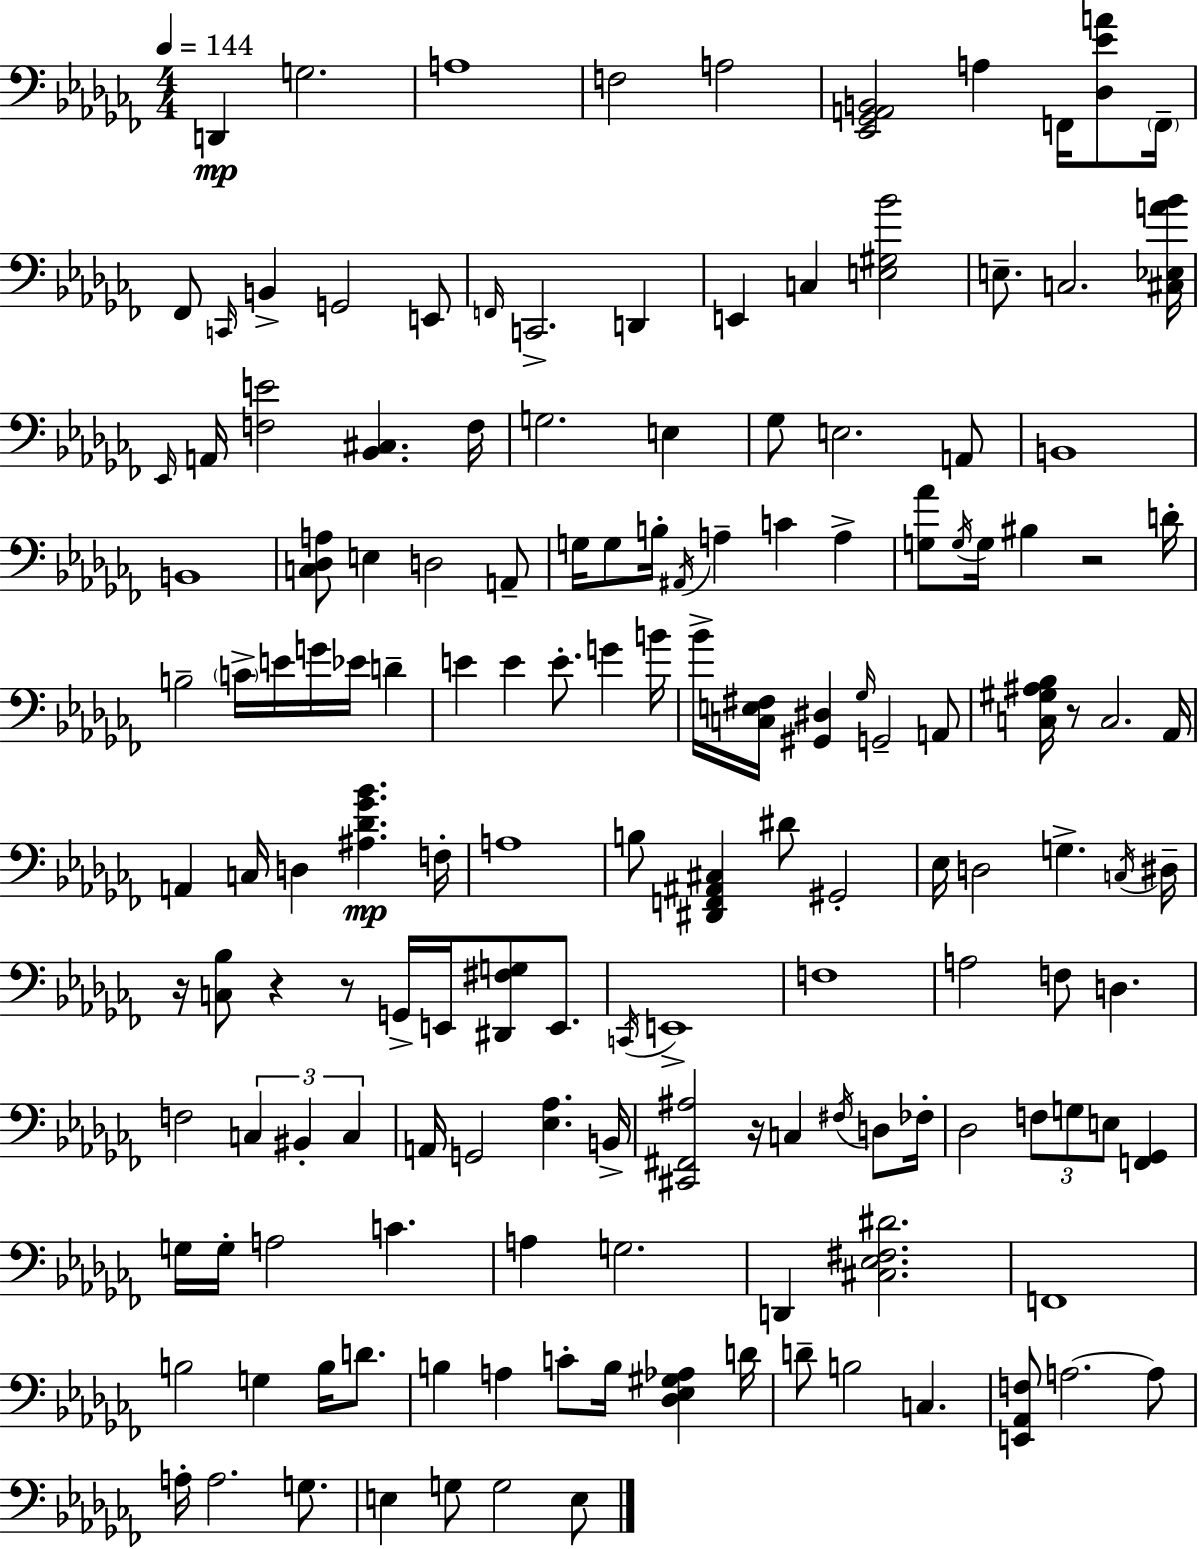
X:1
T:
M:4/4
L:1/8
Q:1/4=144
K:Abm clef=bass
!mp!=D,,2 =G,6 | =A,8 | =F,4 =A,4 | [E,,G,,=A,,=B,,]4 =A,2 =F,,/2 [D,E=A] !tenuto!=F,,/2 |
F,, {=C,,/2} !accent!=B,,2 =G,,4 =E,, | {=F,,/2} !accent!=C,,6 =D,,2 | =E,,2 =C,2 [=E,^G,B]4 | !tenuto!=E,3/2 =C,6 [^C,_E,=AB]/2 |
{E,,/2} =A,,/2 [=F,=E]4 [B,,^C,]3 =F,/2 | =G,6 =E,2 | G, =E,6 =A,, | =B,,8 |
=B,,8 | [=C,D,=A,] =E,2 =D,4 !tenuto!=A,, | =G,/2 =G, .=B,/2 {/^A,,/2} !tenuto!=A,2 =C2 !accent!=A,2 | [=G,A] {/=G,/2} =G,/2 ^B,2 z4 .=D/2 |
!tenuto!=B,4 !accent!=C/2 =E/2 =G/2 _E/2 !tenuto!=D2 | =E2 =E2 .=E3/2 =G2 =B/2 | !accent!B/2 [=C,=E,^F,]/2 [^G,,^D,]2 {_G,/2} !tenuto!=G,,4 =A,, | [=C,^G,^A,B,]/2 z =C,6 _A,,/2 |
=A,,2 =C,/2 =D,2 !mp![^A,_DGB]3 .=F,/2 | =A,8 | =B, [^D,,=F,,^A,,^C,]2 ^D .^G,,4 | E,/2 =D,4 !accent!=G,3 {/=C,/2} !tenuto!^D,/2 |
z/2 [=C,B,] z2 z !accent!=G,,/2 =E,,/2 [^D,,^F,=G,] =E,,3/2 | {/=C,,/2} !accent!=E,,8 | =F,8 | =A,4 =F, =D,3 |
=F,4 (3=C,2 .^B,,2 =C,2 | =A,,/2 =G,,4 [E,_A,]3 !accent!=B,,/2 | [^C,,^F,,^A,]4 z/2 =C,2 {/^F,/2} =D, ._F,/2 | D,4 (3=F, =G, =E, [=F,,_G,,]2 |
=G,/2 .=G,/2 =A,4 =C3 | =A,2 =G,6 | =D,,2 [^C,E,^F,^D]6 | =F,,8 |
=B,4 =G,2 =B,/2 =D3/2 | =B,2 =A,2 .=C =B,/2 [D,E,^G,_A,]2 =D/2 | !tenuto!=D =B,4 =C,3 | [=E,,A,,=F,] =A,6- =A, |
.=A,/2 =A,6 =G,3/2 | =E,2 =G, =G,4 =E, |]